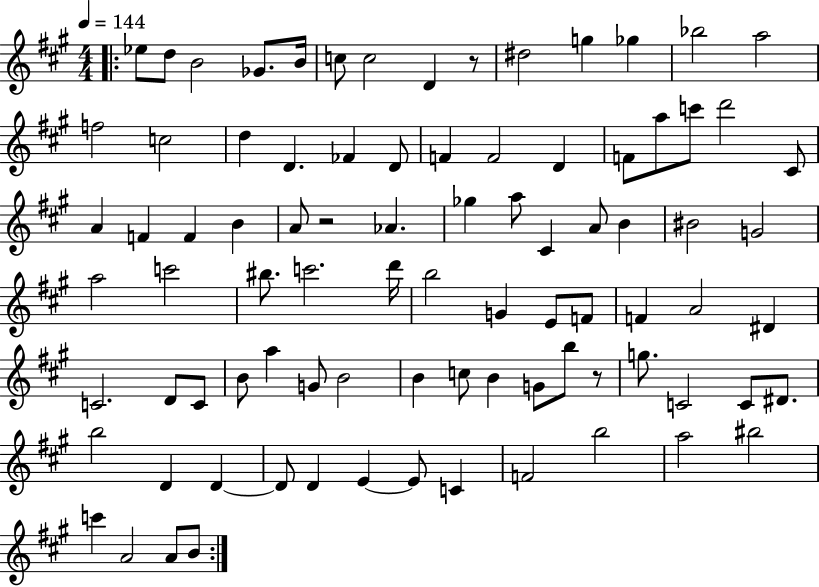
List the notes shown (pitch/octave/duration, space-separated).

Eb5/e D5/e B4/h Gb4/e. B4/s C5/e C5/h D4/q R/e D#5/h G5/q Gb5/q Bb5/h A5/h F5/h C5/h D5/q D4/q. Fb4/q D4/e F4/q F4/h D4/q F4/e A5/e C6/e D6/h C#4/e A4/q F4/q F4/q B4/q A4/e R/h Ab4/q. Gb5/q A5/e C#4/q A4/e B4/q B#4/h G4/h A5/h C6/h B#5/e. C6/h. D6/s B5/h G4/q E4/e F4/e F4/q A4/h D#4/q C4/h. D4/e C4/e B4/e A5/q G4/e B4/h B4/q C5/e B4/q G4/e B5/e R/e G5/e. C4/h C4/e D#4/e. B5/h D4/q D4/q D4/e D4/q E4/q E4/e C4/q F4/h B5/h A5/h B#5/h C6/q A4/h A4/e B4/e